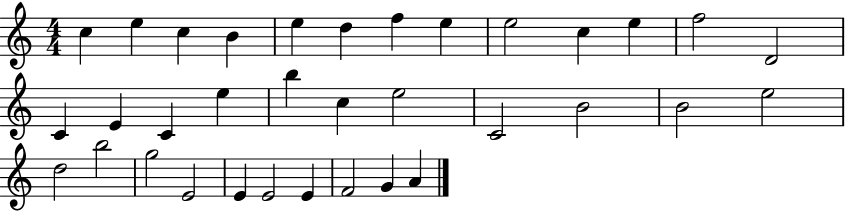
X:1
T:
M:4/4
L:1/8
K:C
c2 e2 c2 B2 | e2 d2 f2 e2 | e4 c2 e2 | f4 D4 |
C2 E2 C2 e2 | b2 c2 e4 | C4 B4 | B4 e4 |
d4 b4 | g4 E4 | E2 E4 E2 | F4 G2 A2 |]